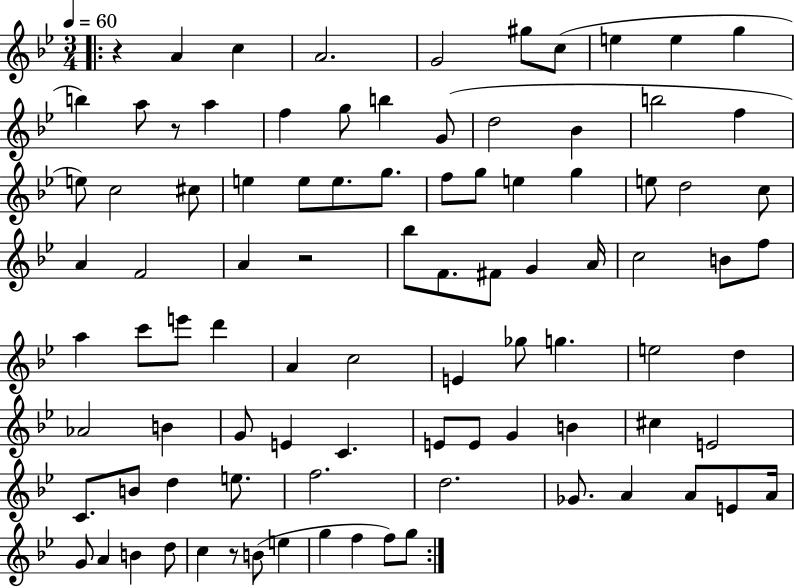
{
  \clef treble
  \numericTimeSignature
  \time 3/4
  \key bes \major
  \tempo 4 = 60
  \repeat volta 2 { \bar ".|:" r4 a'4 c''4 | a'2. | g'2 gis''8 c''8( | e''4 e''4 g''4 | \break b''4) a''8 r8 a''4 | f''4 g''8 b''4 g'8( | d''2 bes'4 | b''2 f''4 | \break e''8) c''2 cis''8 | e''4 e''8 e''8. g''8. | f''8 g''8 e''4 g''4 | e''8 d''2 c''8 | \break a'4 f'2 | a'4 r2 | bes''8 f'8. fis'8 g'4 a'16 | c''2 b'8 f''8 | \break a''4 c'''8 e'''8 d'''4 | a'4 c''2 | e'4 ges''8 g''4. | e''2 d''4 | \break aes'2 b'4 | g'8 e'4 c'4. | e'8 e'8 g'4 b'4 | cis''4 e'2 | \break c'8. b'8 d''4 e''8. | f''2. | d''2. | ges'8. a'4 a'8 e'8 a'16 | \break g'8 a'4 b'4 d''8 | c''4 r8 b'8( e''4 | g''4 f''4 f''8) g''8 | }
}